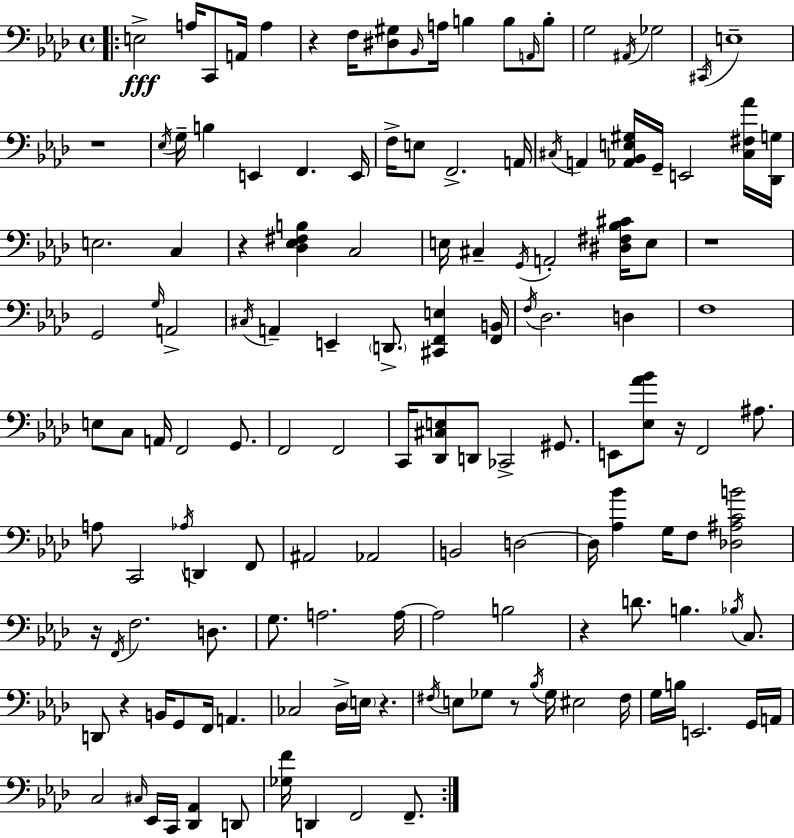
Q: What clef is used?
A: bass